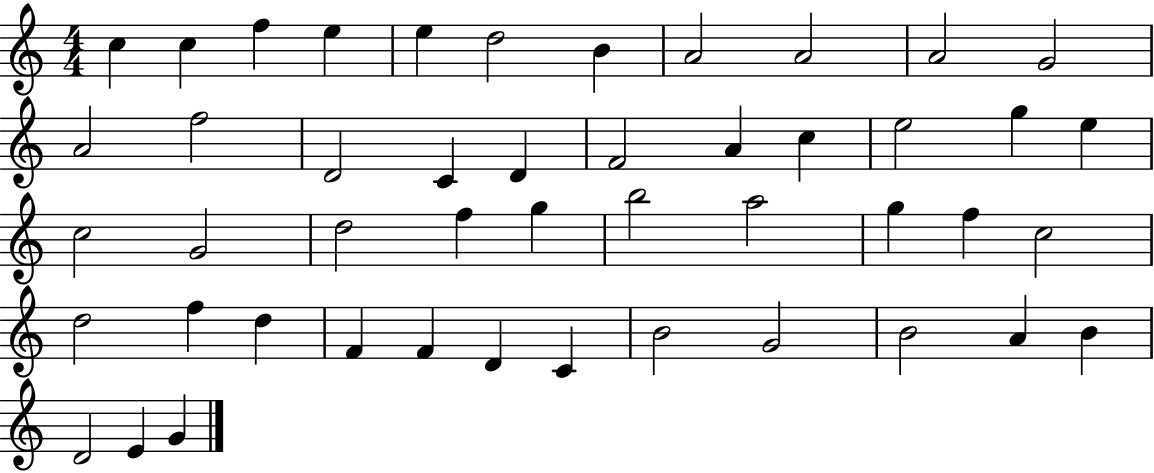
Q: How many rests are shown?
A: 0